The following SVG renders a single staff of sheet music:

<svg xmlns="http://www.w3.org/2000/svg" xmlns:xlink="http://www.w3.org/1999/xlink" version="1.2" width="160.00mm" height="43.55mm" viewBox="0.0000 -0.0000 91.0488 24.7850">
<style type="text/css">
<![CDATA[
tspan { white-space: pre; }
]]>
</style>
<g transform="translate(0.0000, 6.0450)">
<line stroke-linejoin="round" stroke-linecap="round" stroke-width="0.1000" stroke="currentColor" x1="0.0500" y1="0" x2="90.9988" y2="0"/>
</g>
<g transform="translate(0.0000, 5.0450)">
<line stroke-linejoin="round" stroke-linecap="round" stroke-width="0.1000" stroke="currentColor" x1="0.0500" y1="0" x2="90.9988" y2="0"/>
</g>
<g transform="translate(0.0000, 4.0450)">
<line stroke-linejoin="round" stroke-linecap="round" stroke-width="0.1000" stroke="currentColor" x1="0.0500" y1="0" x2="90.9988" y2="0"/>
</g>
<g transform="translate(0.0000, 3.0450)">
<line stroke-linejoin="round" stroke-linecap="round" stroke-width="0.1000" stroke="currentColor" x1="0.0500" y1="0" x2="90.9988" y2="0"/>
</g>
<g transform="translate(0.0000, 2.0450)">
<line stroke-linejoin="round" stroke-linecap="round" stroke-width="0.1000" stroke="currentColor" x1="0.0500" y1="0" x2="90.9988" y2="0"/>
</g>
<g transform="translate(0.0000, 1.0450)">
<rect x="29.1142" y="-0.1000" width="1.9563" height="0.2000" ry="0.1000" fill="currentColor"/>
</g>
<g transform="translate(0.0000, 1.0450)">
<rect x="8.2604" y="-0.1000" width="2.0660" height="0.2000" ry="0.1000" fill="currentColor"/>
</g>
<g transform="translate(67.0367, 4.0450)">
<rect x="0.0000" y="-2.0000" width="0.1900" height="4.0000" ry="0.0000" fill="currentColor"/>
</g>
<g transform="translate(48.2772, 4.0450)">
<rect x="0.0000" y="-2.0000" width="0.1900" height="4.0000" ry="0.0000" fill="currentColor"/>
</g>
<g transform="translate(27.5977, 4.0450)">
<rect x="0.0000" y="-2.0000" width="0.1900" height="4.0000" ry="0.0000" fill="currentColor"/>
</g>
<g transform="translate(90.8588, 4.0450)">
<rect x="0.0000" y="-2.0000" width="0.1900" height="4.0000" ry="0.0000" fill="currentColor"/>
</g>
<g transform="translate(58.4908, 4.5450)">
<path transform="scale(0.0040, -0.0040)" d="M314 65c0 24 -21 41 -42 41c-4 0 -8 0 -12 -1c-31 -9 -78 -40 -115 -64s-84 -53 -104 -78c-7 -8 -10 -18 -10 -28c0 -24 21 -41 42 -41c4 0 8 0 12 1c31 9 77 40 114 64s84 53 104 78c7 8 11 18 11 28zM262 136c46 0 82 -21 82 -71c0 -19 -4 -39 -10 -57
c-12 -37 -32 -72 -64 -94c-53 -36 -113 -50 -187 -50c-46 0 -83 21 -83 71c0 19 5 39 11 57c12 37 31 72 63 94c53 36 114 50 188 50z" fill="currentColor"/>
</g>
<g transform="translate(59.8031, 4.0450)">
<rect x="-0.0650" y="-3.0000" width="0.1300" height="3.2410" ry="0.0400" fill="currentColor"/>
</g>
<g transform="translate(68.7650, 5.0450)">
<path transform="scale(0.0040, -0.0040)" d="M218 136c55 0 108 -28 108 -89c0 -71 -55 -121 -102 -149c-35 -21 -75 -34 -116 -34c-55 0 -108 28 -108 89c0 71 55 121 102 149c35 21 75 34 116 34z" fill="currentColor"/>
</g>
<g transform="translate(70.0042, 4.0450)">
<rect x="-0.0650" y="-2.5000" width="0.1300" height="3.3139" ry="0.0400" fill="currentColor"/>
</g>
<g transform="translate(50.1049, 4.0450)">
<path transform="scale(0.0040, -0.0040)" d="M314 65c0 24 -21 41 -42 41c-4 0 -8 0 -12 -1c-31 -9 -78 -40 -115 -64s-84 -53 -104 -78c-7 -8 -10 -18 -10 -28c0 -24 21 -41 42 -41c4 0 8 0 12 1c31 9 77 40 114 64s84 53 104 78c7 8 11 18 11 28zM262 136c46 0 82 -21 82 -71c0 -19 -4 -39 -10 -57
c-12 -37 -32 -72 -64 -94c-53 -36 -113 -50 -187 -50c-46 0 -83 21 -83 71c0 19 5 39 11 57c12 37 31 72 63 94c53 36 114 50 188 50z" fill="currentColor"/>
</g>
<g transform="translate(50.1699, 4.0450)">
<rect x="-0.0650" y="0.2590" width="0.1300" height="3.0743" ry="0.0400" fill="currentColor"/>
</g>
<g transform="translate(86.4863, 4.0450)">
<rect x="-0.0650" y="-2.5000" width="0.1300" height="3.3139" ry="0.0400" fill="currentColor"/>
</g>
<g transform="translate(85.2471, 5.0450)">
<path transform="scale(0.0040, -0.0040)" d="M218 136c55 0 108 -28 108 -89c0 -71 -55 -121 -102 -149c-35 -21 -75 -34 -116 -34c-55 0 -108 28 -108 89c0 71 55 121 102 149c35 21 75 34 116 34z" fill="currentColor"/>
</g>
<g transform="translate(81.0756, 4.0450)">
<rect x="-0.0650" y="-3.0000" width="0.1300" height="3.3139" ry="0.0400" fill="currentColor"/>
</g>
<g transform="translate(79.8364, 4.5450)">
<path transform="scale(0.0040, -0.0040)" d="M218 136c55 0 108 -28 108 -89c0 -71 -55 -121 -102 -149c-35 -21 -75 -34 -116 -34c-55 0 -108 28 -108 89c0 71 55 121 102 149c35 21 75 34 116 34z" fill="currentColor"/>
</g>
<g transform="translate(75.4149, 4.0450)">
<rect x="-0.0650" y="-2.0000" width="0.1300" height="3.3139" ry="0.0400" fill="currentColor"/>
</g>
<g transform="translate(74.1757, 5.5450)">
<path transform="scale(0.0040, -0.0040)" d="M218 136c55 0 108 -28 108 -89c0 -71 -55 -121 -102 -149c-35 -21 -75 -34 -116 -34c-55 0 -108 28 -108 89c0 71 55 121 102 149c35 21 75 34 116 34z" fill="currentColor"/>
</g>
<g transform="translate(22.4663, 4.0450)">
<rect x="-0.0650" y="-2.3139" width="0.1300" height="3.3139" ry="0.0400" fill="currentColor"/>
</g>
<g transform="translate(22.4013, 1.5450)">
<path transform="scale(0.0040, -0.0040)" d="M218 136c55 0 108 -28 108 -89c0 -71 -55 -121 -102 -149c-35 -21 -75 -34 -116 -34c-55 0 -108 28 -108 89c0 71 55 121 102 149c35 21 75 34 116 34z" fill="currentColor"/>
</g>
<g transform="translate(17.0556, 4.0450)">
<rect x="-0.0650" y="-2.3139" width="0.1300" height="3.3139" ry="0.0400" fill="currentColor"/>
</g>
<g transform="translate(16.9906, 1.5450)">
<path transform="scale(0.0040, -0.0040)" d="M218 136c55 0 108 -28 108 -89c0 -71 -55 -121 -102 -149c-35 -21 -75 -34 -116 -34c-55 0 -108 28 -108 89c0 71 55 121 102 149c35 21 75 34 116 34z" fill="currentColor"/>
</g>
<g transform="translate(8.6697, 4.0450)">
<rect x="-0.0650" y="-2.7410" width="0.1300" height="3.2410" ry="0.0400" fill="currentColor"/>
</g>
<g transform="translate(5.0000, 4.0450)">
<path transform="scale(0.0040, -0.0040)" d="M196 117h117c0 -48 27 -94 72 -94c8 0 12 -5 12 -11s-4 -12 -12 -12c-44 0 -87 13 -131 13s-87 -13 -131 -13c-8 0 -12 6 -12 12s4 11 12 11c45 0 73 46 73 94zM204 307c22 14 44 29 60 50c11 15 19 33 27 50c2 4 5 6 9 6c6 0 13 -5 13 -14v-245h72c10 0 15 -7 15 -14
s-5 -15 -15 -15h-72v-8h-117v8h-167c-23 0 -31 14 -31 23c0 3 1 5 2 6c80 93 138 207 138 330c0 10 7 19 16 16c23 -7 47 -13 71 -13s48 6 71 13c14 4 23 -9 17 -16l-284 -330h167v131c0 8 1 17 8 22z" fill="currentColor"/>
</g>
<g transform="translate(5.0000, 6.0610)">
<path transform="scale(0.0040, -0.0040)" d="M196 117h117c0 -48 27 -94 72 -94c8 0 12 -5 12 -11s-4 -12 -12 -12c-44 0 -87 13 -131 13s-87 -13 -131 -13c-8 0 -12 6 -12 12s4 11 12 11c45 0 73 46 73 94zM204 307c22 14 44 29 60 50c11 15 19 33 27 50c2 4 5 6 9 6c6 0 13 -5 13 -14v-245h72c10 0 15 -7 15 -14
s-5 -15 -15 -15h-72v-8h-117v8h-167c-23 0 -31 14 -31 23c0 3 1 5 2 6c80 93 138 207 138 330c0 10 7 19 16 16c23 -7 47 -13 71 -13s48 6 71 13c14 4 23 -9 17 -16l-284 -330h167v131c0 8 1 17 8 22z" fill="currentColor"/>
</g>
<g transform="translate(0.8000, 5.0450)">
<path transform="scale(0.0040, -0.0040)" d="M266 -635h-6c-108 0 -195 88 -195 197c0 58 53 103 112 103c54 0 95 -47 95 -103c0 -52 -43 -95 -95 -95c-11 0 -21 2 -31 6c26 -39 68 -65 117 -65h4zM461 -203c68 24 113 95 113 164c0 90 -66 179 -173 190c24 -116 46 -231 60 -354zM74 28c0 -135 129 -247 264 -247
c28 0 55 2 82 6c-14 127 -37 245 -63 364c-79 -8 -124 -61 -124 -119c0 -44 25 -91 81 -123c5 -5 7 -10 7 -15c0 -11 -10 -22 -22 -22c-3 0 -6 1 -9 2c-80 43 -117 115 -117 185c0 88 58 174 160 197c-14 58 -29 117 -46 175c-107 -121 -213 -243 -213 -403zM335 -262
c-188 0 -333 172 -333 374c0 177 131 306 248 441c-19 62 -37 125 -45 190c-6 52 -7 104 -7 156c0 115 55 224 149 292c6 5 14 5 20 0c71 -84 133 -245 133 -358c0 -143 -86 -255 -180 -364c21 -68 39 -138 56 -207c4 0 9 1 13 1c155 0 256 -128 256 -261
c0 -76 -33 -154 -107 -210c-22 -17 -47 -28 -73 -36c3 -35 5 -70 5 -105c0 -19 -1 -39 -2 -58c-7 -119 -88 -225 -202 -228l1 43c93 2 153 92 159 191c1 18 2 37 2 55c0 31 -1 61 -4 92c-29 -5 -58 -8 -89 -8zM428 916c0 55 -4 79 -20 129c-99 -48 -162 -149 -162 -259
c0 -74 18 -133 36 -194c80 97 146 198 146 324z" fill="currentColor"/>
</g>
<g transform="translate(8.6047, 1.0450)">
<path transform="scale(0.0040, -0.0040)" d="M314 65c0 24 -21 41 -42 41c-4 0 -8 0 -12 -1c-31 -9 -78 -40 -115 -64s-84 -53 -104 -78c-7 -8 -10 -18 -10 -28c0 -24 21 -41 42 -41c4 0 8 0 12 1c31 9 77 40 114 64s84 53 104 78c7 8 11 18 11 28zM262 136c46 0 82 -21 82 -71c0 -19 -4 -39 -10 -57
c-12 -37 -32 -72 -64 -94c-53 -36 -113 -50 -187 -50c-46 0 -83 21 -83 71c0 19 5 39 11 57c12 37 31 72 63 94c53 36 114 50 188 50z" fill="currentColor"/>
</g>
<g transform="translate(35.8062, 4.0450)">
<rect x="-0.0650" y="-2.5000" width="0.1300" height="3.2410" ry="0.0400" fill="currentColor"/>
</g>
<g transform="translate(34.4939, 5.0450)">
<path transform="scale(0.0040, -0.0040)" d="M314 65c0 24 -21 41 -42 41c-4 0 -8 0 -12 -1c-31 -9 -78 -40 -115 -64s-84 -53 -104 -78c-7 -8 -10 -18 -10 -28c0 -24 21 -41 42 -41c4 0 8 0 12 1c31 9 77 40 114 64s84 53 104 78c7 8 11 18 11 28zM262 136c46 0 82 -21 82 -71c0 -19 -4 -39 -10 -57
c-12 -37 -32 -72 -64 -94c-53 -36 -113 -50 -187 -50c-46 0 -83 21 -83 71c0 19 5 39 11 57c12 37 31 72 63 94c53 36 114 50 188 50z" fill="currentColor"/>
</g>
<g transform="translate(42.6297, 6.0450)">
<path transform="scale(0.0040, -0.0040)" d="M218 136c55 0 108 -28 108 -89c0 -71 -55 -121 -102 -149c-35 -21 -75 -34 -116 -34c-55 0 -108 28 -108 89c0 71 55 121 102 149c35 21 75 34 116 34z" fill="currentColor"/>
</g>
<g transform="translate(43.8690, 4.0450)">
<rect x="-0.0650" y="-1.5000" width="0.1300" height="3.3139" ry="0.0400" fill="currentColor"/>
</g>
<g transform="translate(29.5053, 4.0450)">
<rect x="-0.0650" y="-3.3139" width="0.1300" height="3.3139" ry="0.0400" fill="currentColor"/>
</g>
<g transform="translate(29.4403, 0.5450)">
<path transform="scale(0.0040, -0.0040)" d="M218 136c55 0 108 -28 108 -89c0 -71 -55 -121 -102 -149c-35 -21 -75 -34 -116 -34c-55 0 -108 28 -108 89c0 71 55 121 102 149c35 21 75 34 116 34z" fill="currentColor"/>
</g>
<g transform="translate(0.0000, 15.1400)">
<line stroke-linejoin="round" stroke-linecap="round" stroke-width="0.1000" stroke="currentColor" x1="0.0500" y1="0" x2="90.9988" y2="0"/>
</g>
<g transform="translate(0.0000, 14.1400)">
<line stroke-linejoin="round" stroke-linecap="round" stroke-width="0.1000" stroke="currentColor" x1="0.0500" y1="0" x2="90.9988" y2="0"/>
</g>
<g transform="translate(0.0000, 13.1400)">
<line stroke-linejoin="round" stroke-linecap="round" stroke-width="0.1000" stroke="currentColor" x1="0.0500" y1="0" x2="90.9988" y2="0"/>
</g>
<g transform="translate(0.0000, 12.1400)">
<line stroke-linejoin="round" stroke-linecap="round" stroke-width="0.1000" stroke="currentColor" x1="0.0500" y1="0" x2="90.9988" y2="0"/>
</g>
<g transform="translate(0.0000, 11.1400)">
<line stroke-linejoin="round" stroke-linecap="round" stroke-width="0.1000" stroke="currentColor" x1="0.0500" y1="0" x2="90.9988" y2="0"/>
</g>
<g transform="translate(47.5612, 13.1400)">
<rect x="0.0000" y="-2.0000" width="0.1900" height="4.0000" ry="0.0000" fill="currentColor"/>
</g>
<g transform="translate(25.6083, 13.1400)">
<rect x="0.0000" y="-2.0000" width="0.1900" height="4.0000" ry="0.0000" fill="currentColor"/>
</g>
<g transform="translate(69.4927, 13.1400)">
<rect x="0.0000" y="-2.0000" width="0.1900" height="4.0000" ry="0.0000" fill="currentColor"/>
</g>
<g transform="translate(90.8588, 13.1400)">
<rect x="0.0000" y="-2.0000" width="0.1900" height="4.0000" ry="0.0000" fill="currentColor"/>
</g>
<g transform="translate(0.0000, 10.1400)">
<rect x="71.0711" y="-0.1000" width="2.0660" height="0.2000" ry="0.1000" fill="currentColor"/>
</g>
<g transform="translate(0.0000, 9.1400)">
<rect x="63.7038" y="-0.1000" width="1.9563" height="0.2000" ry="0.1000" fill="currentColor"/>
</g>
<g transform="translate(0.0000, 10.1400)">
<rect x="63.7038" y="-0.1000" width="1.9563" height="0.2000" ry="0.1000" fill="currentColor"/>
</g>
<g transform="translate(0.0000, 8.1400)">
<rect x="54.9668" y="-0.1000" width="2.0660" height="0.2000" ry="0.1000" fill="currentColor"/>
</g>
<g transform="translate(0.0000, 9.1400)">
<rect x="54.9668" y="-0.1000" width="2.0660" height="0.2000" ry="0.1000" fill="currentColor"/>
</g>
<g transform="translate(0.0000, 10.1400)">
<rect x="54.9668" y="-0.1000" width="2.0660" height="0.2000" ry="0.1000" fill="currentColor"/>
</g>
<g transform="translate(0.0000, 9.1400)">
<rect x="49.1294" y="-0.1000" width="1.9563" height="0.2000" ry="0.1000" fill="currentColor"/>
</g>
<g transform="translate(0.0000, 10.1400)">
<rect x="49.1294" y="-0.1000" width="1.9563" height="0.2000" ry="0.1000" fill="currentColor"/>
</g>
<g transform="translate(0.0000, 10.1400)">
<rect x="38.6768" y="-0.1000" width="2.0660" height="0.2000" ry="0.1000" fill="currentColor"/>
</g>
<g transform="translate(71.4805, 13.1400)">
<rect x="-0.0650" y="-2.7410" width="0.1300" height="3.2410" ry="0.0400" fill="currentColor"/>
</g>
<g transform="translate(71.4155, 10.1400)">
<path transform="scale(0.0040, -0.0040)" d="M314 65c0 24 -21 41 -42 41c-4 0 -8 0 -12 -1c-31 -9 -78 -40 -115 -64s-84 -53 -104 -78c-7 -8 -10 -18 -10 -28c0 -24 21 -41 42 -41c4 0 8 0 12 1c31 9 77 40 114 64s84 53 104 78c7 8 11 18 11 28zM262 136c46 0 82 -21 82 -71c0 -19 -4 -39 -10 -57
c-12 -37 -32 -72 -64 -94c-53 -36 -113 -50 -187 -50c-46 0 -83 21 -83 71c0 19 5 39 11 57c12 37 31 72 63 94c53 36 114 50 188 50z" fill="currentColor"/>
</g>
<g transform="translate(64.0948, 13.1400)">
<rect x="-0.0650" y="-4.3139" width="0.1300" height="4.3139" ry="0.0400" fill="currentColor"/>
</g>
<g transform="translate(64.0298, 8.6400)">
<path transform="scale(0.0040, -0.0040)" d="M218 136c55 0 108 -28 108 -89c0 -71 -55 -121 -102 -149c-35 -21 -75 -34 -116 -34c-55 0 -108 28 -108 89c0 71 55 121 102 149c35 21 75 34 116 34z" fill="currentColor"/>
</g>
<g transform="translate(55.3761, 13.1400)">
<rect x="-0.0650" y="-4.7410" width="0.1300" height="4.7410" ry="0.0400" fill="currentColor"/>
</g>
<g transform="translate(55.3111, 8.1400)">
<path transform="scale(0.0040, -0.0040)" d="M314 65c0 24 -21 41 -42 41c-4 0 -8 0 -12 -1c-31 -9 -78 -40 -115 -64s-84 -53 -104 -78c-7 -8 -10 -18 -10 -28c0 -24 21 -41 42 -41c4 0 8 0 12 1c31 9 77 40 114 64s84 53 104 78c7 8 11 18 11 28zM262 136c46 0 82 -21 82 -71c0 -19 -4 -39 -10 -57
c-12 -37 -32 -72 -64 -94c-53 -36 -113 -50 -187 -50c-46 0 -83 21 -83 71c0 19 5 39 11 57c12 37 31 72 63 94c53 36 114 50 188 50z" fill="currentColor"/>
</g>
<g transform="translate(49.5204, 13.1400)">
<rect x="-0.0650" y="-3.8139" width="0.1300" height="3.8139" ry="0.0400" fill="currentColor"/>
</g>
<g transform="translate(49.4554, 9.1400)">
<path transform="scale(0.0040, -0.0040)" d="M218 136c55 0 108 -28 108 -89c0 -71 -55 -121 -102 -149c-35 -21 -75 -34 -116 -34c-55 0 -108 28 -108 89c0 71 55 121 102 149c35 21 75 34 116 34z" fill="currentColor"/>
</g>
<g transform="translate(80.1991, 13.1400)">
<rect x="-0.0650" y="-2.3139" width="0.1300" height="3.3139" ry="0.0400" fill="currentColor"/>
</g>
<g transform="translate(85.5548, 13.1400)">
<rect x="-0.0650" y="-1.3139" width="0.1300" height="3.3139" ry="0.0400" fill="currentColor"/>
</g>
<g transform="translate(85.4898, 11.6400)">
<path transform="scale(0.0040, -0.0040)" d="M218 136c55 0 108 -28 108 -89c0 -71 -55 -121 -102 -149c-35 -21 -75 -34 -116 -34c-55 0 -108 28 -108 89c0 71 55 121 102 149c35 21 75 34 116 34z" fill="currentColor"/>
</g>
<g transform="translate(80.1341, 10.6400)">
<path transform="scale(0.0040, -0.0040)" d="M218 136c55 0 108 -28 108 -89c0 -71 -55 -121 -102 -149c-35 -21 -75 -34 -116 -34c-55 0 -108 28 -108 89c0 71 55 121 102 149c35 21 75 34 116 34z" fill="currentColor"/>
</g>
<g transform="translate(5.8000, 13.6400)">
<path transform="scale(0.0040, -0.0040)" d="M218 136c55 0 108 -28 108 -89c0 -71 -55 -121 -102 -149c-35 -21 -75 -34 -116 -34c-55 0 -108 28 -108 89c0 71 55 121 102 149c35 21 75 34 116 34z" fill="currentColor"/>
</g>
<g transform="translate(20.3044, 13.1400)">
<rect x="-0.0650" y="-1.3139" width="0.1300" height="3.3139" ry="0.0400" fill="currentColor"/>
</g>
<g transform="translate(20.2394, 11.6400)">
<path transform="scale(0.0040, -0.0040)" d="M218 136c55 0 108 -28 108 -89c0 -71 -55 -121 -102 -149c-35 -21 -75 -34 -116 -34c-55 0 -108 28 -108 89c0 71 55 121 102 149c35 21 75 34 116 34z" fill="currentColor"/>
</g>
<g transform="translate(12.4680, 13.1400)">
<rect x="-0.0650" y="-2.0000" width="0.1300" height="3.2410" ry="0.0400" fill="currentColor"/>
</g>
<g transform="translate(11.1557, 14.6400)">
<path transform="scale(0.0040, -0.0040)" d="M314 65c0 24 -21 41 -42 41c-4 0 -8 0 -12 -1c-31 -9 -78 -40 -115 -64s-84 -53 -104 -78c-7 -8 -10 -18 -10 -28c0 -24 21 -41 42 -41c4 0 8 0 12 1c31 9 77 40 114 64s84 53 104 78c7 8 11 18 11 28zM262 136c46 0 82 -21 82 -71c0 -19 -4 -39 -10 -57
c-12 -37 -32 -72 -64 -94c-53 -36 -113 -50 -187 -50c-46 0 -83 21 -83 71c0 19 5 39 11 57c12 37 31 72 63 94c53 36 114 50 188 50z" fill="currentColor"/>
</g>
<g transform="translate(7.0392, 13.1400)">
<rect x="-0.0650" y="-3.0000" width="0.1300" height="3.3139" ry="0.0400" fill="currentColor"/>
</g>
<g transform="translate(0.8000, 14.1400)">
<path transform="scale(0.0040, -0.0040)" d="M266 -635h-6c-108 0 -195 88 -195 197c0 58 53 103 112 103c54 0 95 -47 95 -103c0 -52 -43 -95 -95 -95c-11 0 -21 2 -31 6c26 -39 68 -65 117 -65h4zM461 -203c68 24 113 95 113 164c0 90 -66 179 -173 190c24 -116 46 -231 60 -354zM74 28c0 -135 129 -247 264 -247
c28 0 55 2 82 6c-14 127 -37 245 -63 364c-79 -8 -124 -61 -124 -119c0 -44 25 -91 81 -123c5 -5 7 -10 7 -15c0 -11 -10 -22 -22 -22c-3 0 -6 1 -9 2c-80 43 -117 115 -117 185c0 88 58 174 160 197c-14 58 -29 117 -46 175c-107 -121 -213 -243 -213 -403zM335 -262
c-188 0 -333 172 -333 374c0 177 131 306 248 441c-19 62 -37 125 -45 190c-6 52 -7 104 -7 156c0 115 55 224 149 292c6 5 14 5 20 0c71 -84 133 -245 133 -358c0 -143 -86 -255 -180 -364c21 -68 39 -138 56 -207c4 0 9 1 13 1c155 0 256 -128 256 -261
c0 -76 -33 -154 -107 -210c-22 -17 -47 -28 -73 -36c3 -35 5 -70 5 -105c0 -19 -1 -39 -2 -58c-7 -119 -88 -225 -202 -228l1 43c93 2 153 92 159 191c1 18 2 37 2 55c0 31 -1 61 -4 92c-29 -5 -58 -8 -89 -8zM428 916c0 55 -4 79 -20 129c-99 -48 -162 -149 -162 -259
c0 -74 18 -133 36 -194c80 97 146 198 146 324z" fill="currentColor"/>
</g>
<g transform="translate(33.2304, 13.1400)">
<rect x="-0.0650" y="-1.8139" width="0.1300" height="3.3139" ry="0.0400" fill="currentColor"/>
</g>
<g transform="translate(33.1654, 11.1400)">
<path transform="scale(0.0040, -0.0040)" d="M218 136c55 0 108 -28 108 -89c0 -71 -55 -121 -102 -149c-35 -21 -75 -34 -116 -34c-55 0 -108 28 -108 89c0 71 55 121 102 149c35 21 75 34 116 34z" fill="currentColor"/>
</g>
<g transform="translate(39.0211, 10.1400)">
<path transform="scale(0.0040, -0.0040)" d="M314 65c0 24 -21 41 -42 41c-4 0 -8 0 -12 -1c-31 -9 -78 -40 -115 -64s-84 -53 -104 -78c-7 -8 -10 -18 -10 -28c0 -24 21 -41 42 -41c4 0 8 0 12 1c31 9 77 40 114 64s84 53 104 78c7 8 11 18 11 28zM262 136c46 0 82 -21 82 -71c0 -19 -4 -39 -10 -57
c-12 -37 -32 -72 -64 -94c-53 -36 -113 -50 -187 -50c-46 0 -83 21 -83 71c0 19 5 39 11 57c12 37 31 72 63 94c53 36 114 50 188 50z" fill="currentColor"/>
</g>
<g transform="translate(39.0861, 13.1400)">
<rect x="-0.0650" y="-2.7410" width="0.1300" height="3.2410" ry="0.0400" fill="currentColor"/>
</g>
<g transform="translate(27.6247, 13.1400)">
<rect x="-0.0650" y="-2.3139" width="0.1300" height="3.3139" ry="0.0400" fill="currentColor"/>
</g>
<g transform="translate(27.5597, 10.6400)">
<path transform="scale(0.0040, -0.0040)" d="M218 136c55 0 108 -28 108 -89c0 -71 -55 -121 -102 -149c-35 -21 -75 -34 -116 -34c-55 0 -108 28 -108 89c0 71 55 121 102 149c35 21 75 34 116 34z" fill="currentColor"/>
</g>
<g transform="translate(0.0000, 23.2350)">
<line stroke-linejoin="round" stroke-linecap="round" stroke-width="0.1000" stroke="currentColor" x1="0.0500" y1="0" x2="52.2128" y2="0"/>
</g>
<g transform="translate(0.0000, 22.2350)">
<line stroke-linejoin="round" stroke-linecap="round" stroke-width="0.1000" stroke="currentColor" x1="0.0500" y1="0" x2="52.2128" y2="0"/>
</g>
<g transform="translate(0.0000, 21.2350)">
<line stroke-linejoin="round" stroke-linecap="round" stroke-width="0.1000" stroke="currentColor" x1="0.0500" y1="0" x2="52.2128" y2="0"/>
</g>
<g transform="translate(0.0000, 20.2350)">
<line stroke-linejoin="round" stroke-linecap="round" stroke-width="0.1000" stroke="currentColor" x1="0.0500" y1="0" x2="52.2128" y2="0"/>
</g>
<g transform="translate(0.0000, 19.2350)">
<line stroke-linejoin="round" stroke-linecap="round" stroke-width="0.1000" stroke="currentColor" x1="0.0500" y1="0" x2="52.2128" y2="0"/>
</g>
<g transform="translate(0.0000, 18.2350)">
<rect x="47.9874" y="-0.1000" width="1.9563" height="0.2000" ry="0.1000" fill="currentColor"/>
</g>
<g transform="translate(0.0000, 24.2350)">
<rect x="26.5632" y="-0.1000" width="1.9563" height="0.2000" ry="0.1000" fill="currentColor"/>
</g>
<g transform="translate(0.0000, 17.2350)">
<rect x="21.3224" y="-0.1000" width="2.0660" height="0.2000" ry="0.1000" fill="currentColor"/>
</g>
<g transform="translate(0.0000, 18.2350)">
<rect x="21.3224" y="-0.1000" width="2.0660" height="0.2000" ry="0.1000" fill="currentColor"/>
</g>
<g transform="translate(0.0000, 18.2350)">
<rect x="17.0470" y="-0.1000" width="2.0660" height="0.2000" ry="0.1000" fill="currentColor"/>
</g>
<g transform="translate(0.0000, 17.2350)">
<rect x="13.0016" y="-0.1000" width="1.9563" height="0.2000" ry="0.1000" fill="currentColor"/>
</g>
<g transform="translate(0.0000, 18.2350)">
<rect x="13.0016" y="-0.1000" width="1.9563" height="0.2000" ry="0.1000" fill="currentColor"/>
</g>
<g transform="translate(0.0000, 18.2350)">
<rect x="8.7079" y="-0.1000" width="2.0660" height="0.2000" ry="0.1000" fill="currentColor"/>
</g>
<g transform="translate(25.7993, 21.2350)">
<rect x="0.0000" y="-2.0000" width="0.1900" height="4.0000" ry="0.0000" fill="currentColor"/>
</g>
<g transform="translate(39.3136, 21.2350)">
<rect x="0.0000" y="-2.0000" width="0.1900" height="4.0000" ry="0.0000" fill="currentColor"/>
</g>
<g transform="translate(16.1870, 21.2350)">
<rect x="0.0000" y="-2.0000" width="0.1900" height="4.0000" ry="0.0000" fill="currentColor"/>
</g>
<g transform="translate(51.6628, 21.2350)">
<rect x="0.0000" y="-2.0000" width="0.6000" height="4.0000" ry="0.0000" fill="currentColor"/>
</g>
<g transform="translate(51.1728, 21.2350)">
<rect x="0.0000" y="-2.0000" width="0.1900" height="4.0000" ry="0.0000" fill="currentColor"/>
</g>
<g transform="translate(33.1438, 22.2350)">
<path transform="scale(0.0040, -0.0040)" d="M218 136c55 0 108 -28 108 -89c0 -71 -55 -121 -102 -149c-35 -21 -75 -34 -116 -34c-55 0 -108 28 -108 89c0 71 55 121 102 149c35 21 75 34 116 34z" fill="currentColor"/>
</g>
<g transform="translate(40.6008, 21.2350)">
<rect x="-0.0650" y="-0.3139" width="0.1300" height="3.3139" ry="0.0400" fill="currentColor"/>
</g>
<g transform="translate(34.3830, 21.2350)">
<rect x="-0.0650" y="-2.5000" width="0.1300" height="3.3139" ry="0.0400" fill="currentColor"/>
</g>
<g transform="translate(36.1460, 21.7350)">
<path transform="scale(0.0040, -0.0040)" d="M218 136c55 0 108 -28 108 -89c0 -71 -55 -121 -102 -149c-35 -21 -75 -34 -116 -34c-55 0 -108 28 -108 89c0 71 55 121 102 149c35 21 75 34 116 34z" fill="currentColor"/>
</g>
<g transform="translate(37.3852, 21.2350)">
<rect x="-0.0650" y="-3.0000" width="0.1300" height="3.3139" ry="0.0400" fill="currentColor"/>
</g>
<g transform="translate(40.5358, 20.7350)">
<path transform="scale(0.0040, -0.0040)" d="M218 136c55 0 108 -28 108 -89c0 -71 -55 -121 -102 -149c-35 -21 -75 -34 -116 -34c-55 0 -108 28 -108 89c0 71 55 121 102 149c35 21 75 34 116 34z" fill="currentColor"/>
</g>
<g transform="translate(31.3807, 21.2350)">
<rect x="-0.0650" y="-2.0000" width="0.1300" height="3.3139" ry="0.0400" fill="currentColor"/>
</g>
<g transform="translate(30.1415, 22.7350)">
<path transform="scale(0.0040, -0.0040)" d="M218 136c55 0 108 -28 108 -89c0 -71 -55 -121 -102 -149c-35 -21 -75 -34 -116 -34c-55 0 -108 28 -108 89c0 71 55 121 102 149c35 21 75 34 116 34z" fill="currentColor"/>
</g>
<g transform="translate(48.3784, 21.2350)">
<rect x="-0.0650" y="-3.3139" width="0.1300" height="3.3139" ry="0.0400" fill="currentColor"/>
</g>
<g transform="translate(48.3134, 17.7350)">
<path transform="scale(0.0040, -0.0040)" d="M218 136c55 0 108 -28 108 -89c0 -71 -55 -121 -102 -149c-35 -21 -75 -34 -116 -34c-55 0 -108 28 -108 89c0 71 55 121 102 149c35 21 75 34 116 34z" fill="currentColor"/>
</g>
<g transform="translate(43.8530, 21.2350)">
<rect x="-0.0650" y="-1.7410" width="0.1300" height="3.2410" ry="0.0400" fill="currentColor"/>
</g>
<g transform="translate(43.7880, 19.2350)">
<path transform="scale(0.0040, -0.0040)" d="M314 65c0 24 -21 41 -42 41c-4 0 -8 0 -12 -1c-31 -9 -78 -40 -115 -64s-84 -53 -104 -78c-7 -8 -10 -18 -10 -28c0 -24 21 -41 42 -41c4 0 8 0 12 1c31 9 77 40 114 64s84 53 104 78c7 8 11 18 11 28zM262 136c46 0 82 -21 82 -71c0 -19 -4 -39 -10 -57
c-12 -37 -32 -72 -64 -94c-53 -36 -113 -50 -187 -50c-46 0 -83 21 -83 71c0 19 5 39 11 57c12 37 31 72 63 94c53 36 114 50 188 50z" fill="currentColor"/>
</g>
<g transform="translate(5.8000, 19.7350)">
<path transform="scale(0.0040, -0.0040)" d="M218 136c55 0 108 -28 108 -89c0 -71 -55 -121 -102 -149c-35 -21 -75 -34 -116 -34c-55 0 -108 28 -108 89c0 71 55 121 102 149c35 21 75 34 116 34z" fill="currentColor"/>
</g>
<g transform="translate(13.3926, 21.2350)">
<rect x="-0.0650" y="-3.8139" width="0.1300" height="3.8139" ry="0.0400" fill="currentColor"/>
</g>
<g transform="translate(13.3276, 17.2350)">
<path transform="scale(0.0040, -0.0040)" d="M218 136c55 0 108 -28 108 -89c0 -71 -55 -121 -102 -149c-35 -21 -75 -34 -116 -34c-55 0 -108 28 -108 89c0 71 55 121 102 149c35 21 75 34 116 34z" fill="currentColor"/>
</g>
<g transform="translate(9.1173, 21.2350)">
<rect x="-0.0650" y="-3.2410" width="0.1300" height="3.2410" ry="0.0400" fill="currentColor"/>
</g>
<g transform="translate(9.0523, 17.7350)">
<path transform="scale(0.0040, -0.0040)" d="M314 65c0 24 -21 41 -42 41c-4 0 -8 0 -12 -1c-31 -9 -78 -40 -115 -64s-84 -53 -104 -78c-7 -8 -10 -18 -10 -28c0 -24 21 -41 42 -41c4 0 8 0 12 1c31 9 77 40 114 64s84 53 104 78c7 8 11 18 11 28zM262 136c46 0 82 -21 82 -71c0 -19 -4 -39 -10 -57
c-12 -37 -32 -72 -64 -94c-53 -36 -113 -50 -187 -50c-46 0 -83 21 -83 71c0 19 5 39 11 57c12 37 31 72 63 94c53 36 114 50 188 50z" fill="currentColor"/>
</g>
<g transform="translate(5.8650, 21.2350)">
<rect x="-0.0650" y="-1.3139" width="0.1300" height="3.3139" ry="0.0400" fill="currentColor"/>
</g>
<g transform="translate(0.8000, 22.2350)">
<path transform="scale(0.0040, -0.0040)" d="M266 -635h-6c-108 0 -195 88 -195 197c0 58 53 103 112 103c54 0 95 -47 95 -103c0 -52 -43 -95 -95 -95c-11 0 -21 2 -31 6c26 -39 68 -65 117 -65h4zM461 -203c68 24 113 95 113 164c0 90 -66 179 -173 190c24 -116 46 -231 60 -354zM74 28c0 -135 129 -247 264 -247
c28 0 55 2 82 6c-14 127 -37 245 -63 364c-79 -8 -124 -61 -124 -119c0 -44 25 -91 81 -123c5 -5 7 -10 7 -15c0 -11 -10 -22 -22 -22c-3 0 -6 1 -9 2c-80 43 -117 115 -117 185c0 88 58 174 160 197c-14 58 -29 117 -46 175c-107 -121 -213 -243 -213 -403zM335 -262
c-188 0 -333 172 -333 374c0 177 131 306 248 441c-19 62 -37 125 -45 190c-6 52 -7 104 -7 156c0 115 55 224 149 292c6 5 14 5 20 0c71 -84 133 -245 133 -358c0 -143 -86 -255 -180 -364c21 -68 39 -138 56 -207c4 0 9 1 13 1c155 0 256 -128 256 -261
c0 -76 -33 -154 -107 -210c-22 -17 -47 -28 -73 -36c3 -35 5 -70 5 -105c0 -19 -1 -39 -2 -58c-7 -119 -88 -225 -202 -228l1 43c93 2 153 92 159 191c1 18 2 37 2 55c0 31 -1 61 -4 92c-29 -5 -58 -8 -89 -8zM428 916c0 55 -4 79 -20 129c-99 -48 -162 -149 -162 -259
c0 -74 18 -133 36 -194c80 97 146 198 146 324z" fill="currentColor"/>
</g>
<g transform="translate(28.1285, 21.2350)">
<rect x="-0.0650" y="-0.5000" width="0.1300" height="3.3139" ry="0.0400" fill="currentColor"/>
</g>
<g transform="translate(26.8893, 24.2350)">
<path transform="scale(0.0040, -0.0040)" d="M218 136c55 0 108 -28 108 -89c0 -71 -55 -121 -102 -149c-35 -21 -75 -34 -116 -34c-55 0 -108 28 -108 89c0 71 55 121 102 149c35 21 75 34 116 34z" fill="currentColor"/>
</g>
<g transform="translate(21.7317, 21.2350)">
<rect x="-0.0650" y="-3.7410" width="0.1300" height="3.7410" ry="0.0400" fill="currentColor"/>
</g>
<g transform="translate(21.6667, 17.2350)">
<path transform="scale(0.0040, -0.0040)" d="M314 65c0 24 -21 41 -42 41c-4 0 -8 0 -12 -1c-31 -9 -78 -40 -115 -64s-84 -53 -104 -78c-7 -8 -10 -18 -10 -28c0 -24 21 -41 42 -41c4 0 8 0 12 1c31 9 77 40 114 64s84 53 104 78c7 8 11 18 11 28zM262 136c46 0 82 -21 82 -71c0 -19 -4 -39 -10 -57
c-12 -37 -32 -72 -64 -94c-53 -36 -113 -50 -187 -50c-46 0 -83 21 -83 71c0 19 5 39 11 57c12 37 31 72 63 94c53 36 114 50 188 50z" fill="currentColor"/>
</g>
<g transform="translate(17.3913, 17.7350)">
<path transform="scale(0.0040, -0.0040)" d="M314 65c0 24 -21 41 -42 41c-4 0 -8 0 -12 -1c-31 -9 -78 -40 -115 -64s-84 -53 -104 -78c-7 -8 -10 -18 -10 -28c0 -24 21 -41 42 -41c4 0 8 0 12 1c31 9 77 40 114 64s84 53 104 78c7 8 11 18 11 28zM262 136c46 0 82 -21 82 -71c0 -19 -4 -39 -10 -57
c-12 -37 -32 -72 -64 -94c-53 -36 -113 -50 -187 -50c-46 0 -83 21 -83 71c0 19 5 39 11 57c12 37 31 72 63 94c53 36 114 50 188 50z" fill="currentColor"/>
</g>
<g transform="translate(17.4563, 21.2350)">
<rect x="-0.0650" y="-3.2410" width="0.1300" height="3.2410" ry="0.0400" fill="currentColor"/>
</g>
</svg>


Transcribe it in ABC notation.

X:1
T:
M:4/4
L:1/8
K:C
a4 g2 g2 | b2 G4 E2 | B4 A4 | G2 F2 A2 G2 |
A2 F4 e2 | g2 f2 a4 | c'2 e'4 d'2 | a4 g2 e2 |
e2 b4 c'2 | b4 c'4 | C2 F2 G2 A2 | c2 f4 b2 |]